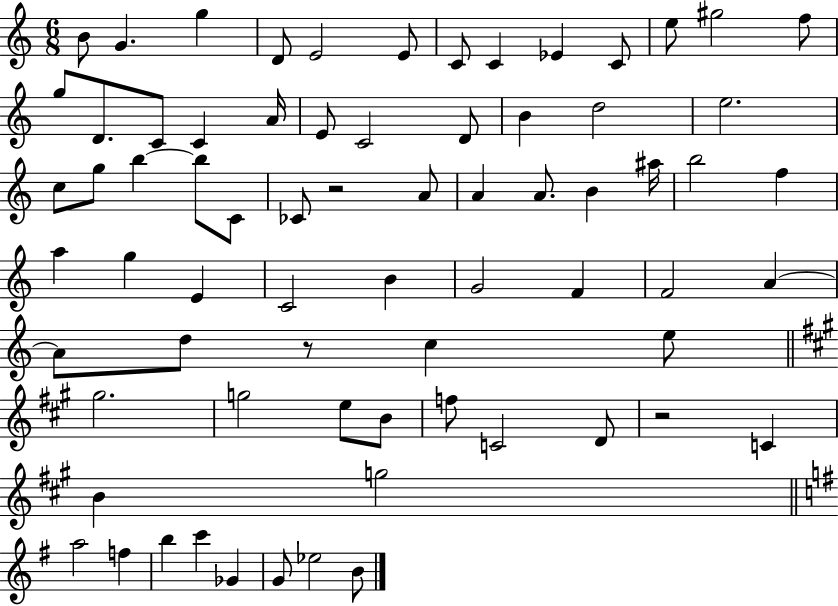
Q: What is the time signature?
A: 6/8